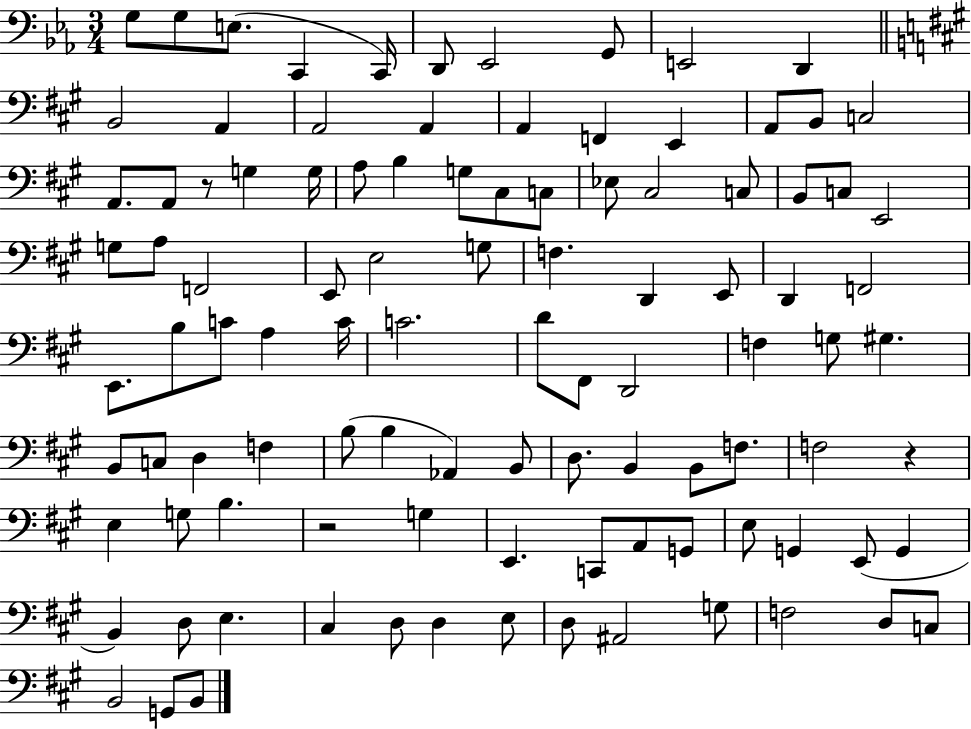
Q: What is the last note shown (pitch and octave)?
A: B2